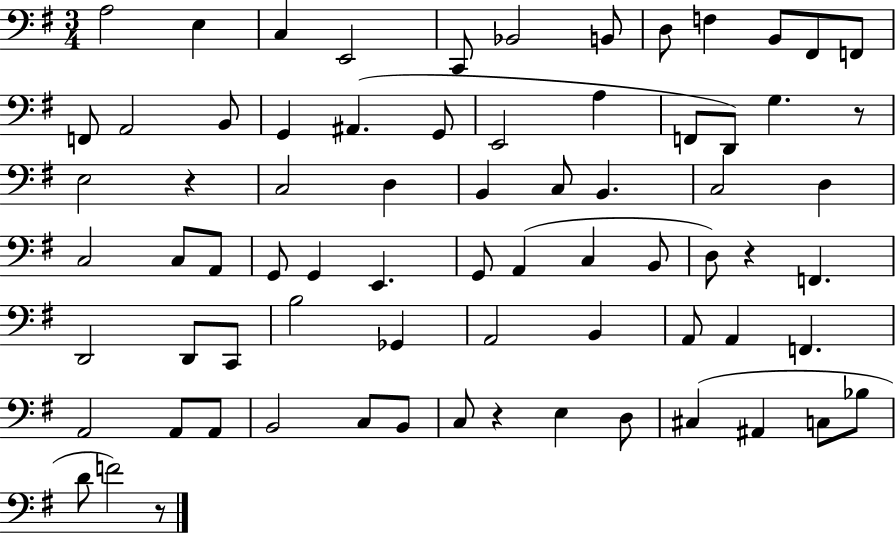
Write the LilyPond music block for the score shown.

{
  \clef bass
  \numericTimeSignature
  \time 3/4
  \key g \major
  a2 e4 | c4 e,2 | c,8 bes,2 b,8 | d8 f4 b,8 fis,8 f,8 | \break f,8 a,2 b,8 | g,4 ais,4.( g,8 | e,2 a4 | f,8 d,8) g4. r8 | \break e2 r4 | c2 d4 | b,4 c8 b,4. | c2 d4 | \break c2 c8 a,8 | g,8 g,4 e,4. | g,8 a,4( c4 b,8 | d8) r4 f,4. | \break d,2 d,8 c,8 | b2 ges,4 | a,2 b,4 | a,8 a,4 f,4. | \break a,2 a,8 a,8 | b,2 c8 b,8 | c8 r4 e4 d8 | cis4( ais,4 c8 bes8 | \break d'8 f'2) r8 | \bar "|."
}